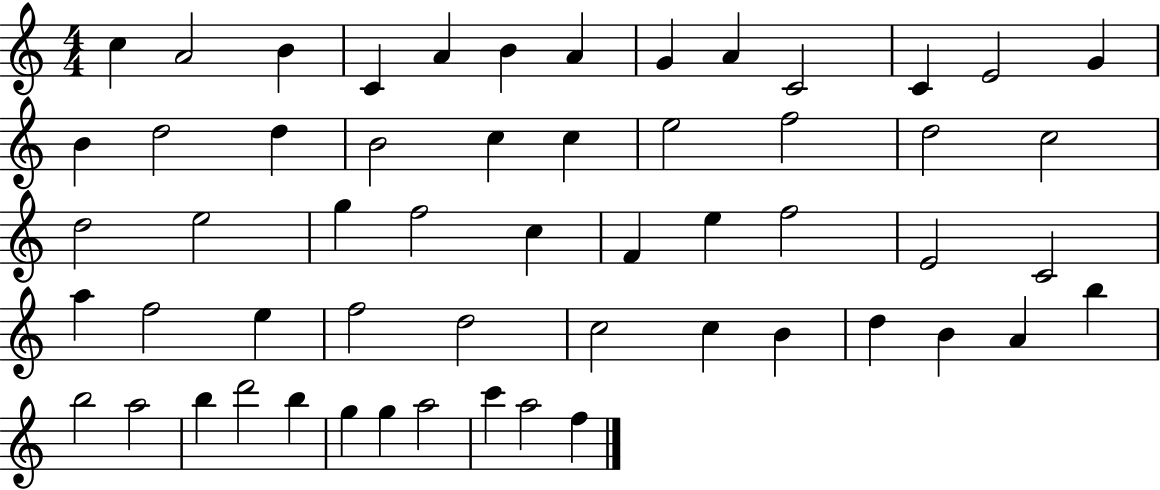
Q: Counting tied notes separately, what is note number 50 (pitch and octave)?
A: B5